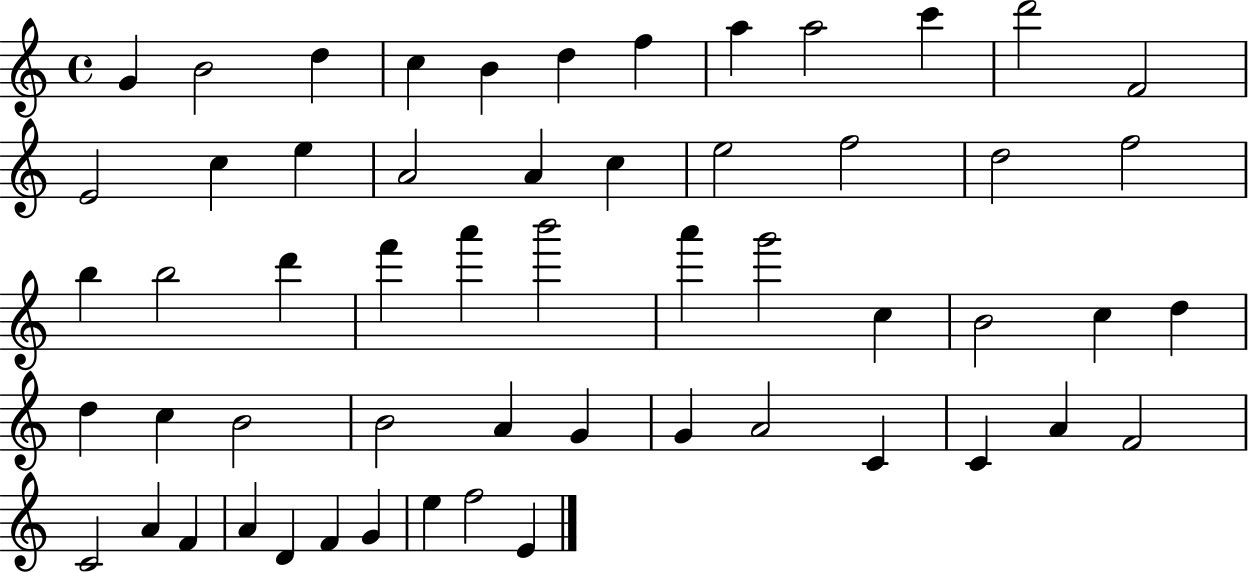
{
  \clef treble
  \time 4/4
  \defaultTimeSignature
  \key c \major
  g'4 b'2 d''4 | c''4 b'4 d''4 f''4 | a''4 a''2 c'''4 | d'''2 f'2 | \break e'2 c''4 e''4 | a'2 a'4 c''4 | e''2 f''2 | d''2 f''2 | \break b''4 b''2 d'''4 | f'''4 a'''4 b'''2 | a'''4 g'''2 c''4 | b'2 c''4 d''4 | \break d''4 c''4 b'2 | b'2 a'4 g'4 | g'4 a'2 c'4 | c'4 a'4 f'2 | \break c'2 a'4 f'4 | a'4 d'4 f'4 g'4 | e''4 f''2 e'4 | \bar "|."
}